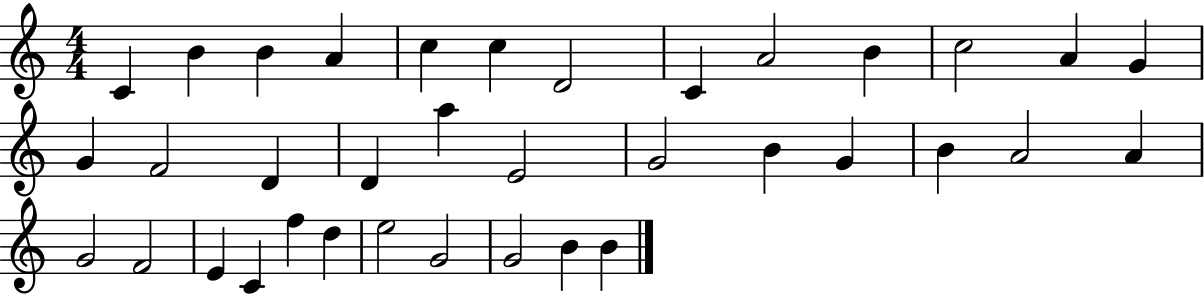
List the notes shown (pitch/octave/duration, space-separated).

C4/q B4/q B4/q A4/q C5/q C5/q D4/h C4/q A4/h B4/q C5/h A4/q G4/q G4/q F4/h D4/q D4/q A5/q E4/h G4/h B4/q G4/q B4/q A4/h A4/q G4/h F4/h E4/q C4/q F5/q D5/q E5/h G4/h G4/h B4/q B4/q